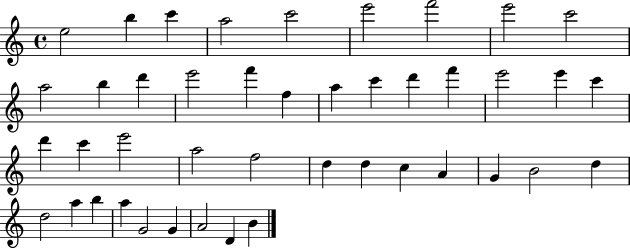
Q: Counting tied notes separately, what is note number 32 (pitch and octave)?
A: G4